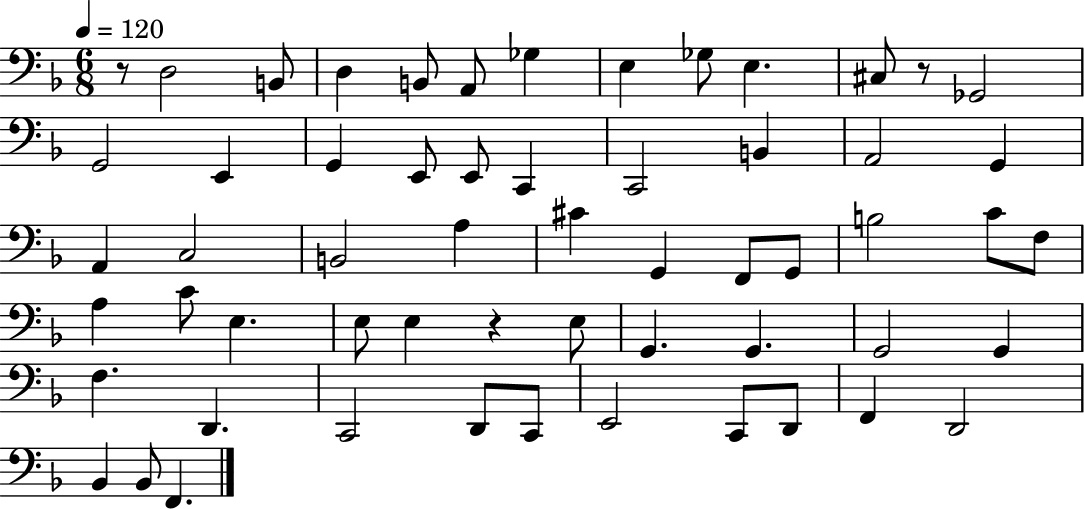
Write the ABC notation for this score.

X:1
T:
M:6/8
L:1/8
Q:1/4=120
K:F clef=bass
z D,4 =B,, | D,2 =B,, A,, _G,2 | E,2 _G, E,3 | ^C, z _G,,4 |
G,,4 E,,2 | G,,2 E,, E,, C,,2 | C,,4 =B,,2 | A,,4 G,,2 |
A,,2 C,4 | =B,,4 A,2 | ^C2 G,,2 F,, G,, | =B,4 C F, |
A,2 C E,3 | E, E,2 z2 E, | G,,3 G,,3 | G,,4 G,,2 |
F,3 D,,3 | C,,4 D,, C,, | E,,4 C,, D,, | F,,2 D,,4 |
B,,2 B,, F,,3 |]